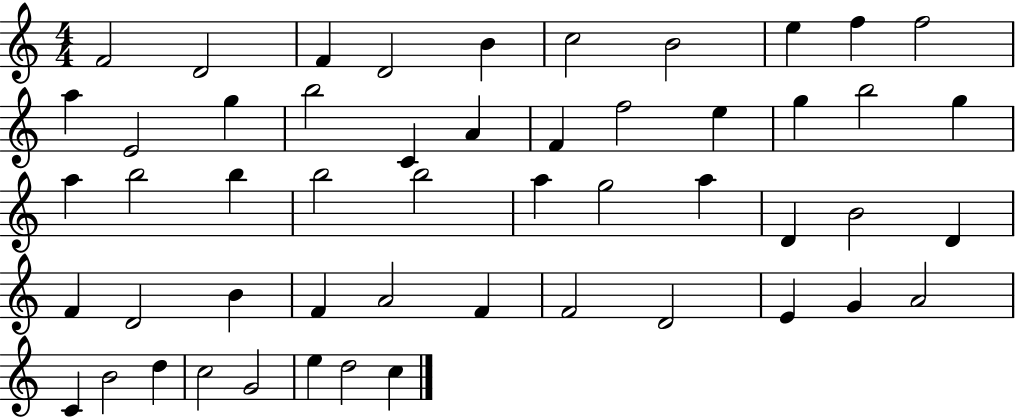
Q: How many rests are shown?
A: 0